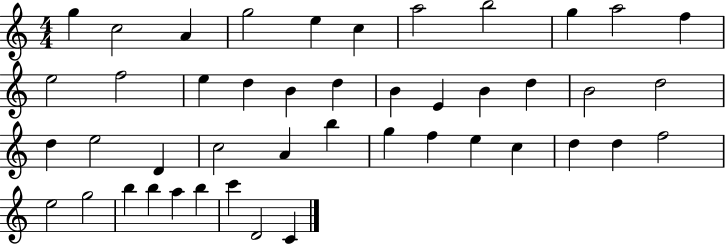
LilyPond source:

{
  \clef treble
  \numericTimeSignature
  \time 4/4
  \key c \major
  g''4 c''2 a'4 | g''2 e''4 c''4 | a''2 b''2 | g''4 a''2 f''4 | \break e''2 f''2 | e''4 d''4 b'4 d''4 | b'4 e'4 b'4 d''4 | b'2 d''2 | \break d''4 e''2 d'4 | c''2 a'4 b''4 | g''4 f''4 e''4 c''4 | d''4 d''4 f''2 | \break e''2 g''2 | b''4 b''4 a''4 b''4 | c'''4 d'2 c'4 | \bar "|."
}